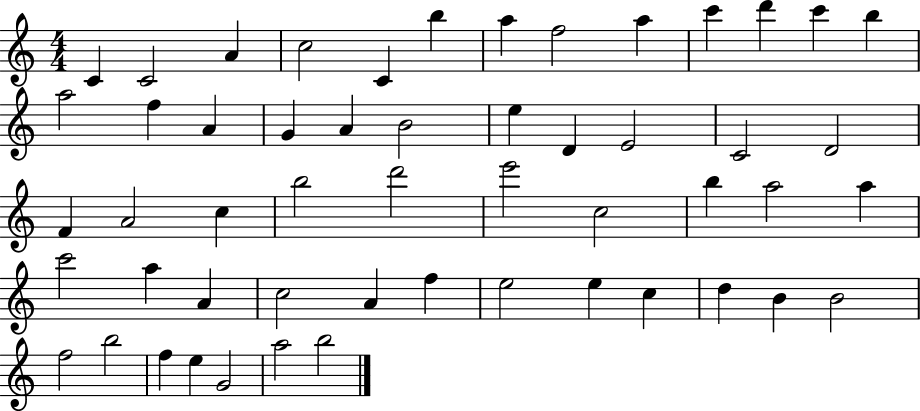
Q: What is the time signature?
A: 4/4